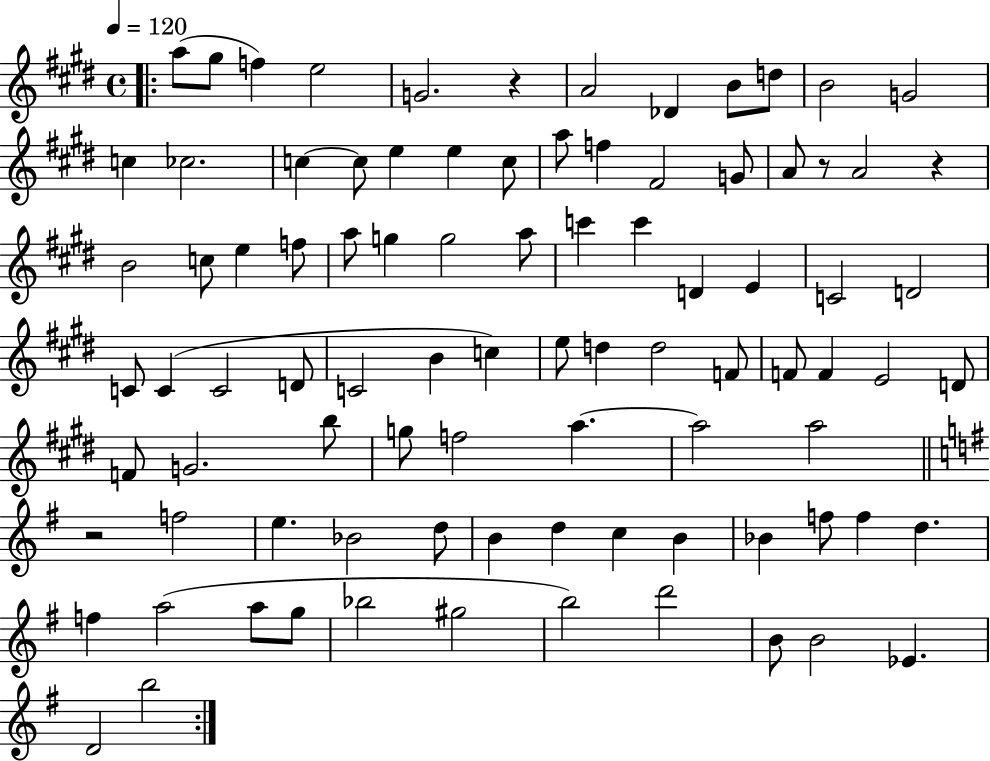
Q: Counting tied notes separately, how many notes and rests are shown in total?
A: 90